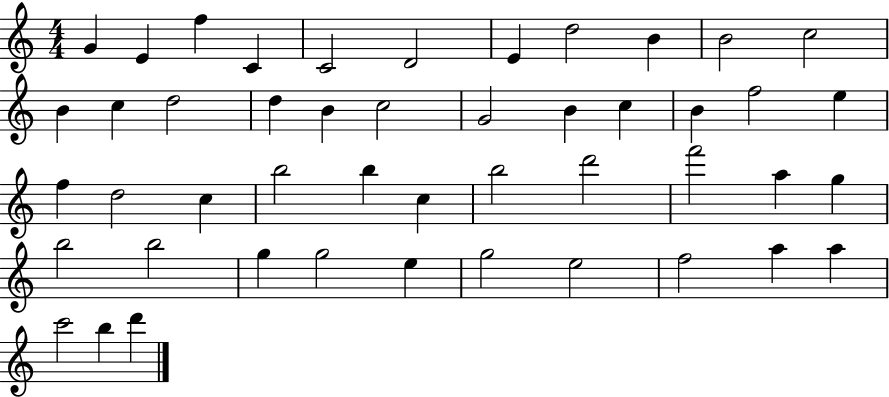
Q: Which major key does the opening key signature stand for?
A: C major